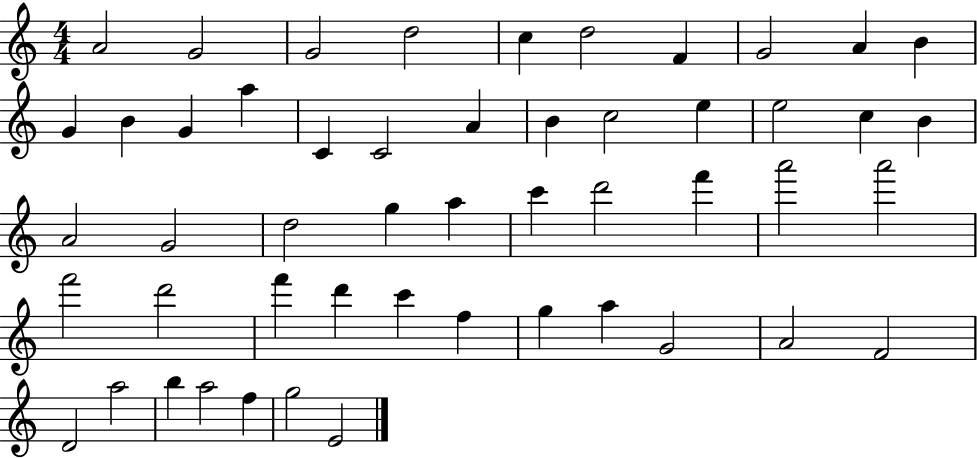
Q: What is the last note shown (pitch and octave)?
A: E4